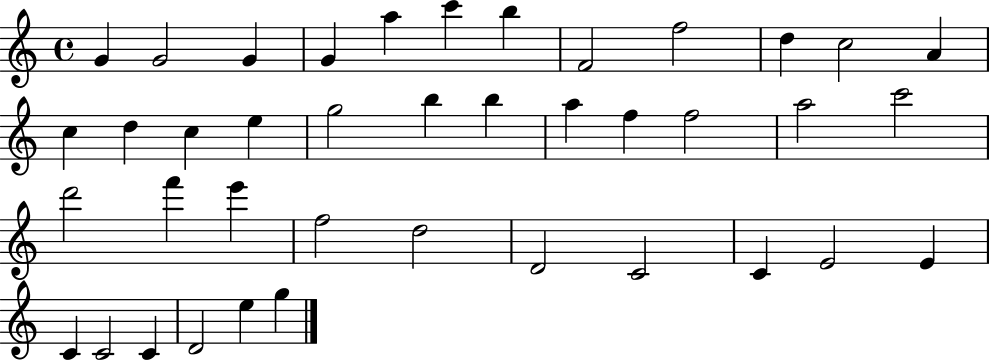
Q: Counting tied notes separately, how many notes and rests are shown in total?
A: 40